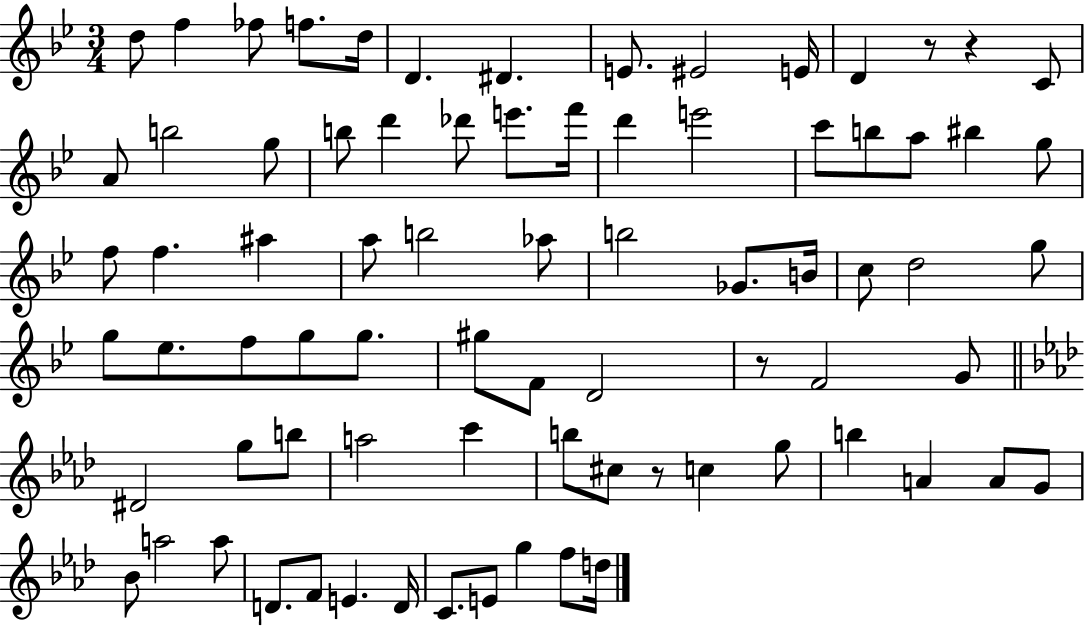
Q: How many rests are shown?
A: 4